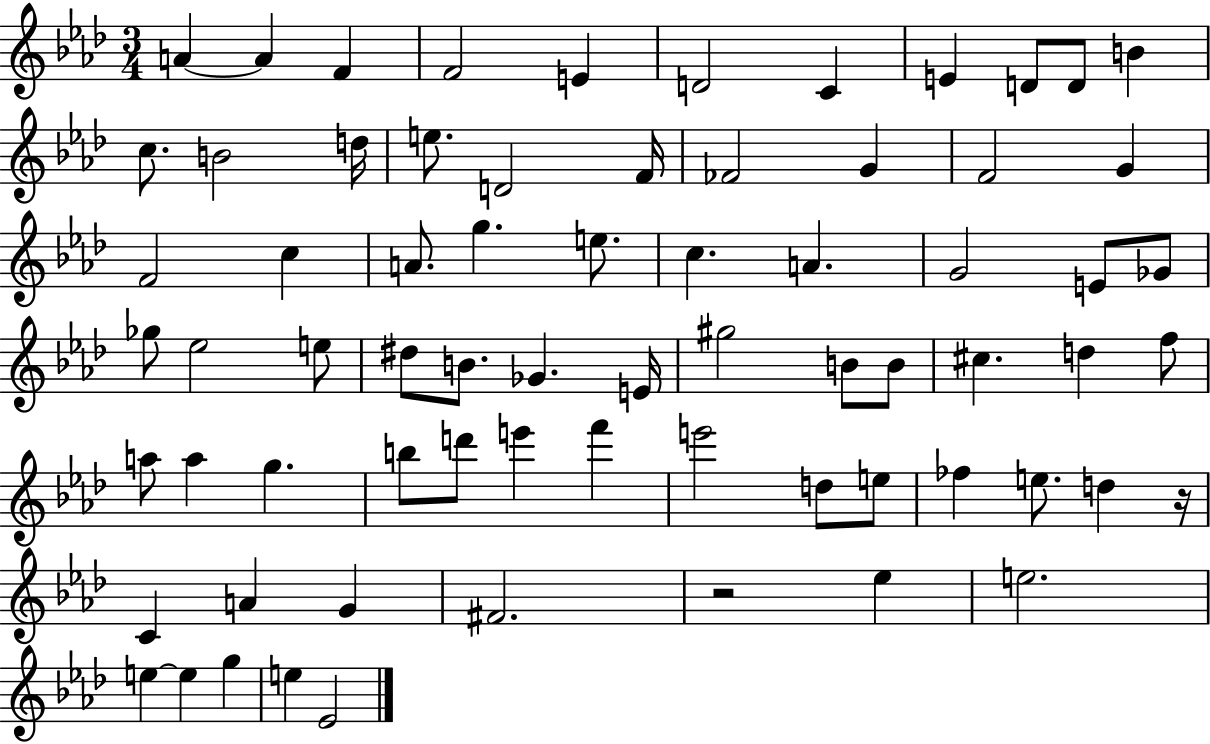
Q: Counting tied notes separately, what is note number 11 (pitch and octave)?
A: B4